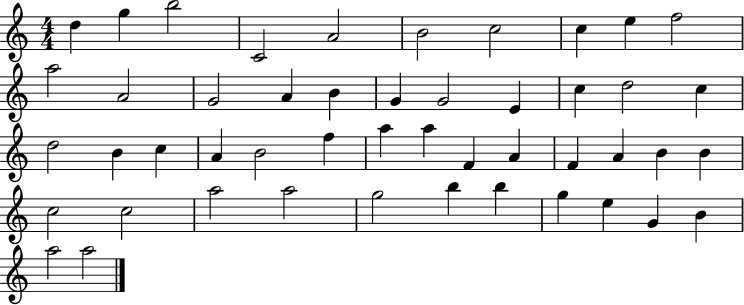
X:1
T:
M:4/4
L:1/8
K:C
d2 g2 b4 | C4 A4 | B4 c4 | c2 e2 f4 |
a4 A4 | G4 A2 B2 | G2 G4 E2 | c2 d4 c2 |
d4 B2 c2 | A2 B4 f2 | a2 a2 F2 A2 | F2 A2 B2 B2 |
c4 c4 | a4 a4 | g4 b2 b2 | g2 e2 G2 B2 |
a4 a4 |]